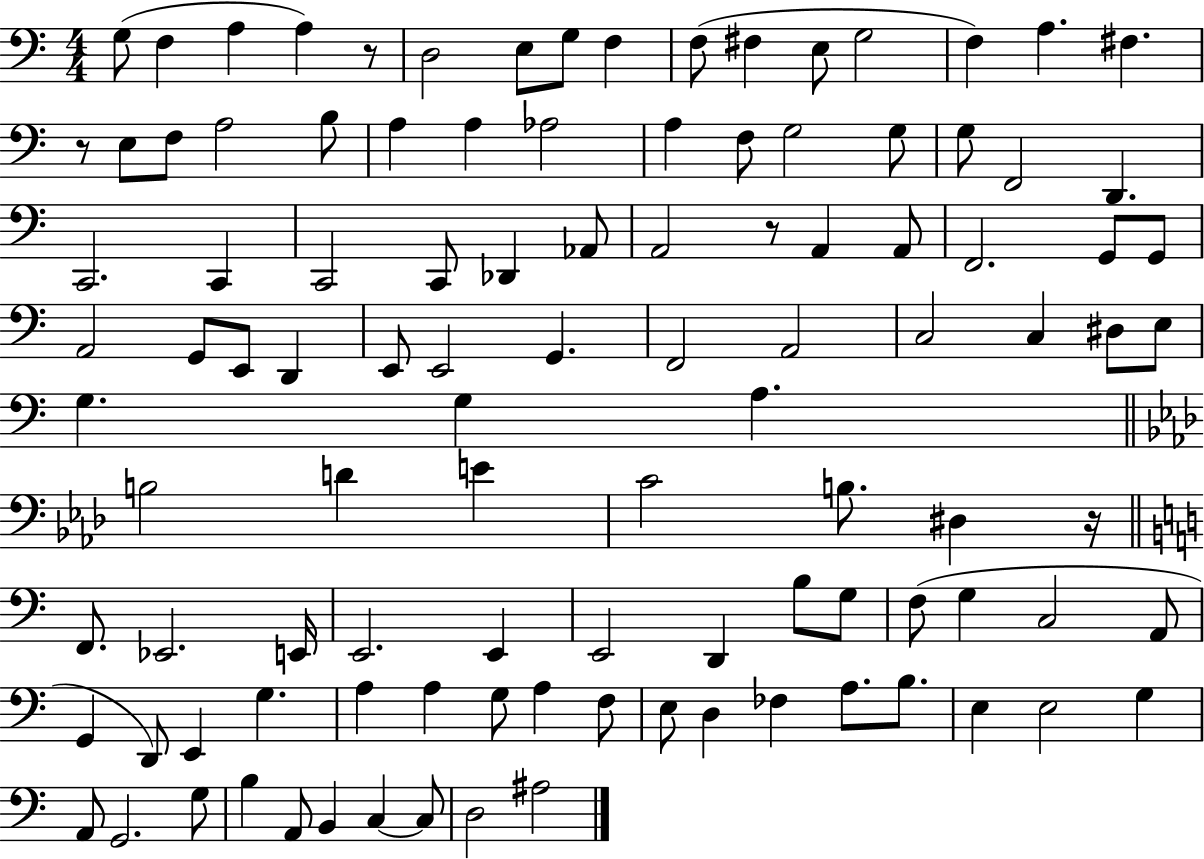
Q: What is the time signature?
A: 4/4